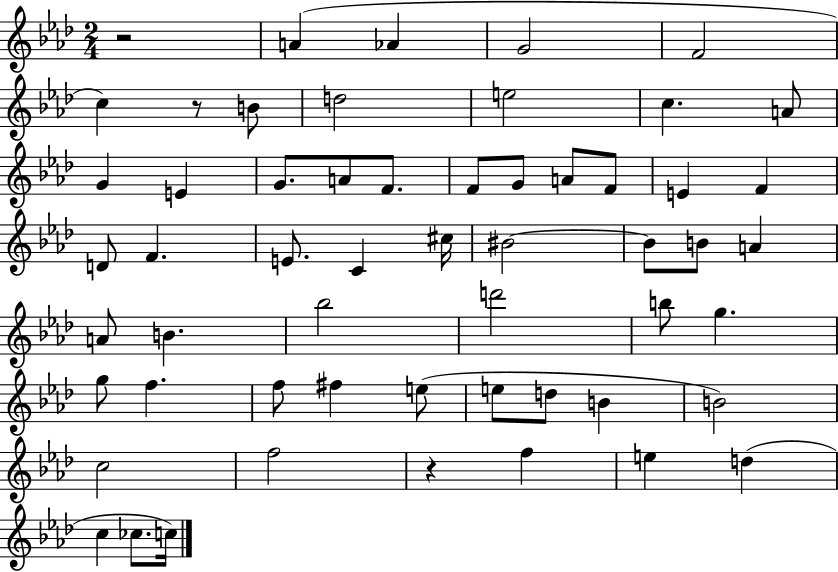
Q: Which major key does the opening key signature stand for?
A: Ab major